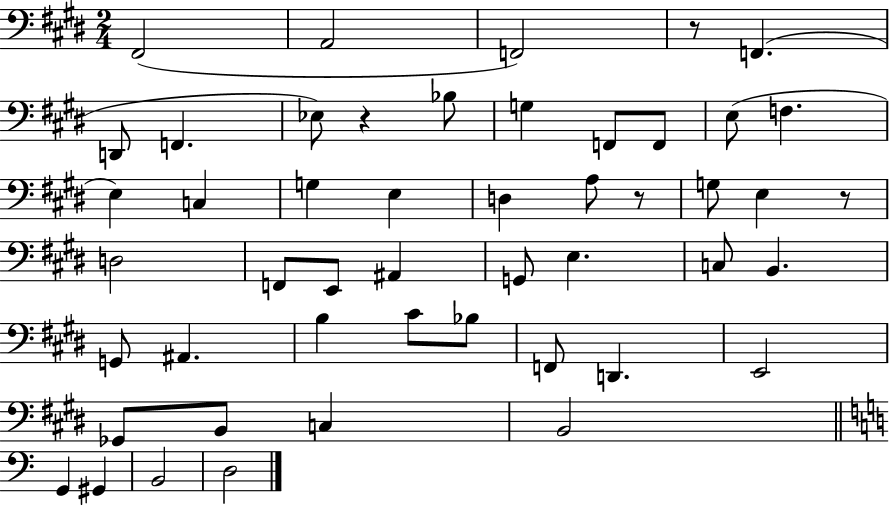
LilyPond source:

{
  \clef bass
  \numericTimeSignature
  \time 2/4
  \key e \major
  fis,2( | a,2 | f,2) | r8 f,4.( | \break d,8 f,4. | ees8) r4 bes8 | g4 f,8 f,8 | e8( f4. | \break e4) c4 | g4 e4 | d4 a8 r8 | g8 e4 r8 | \break d2 | f,8 e,8 ais,4 | g,8 e4. | c8 b,4. | \break g,8 ais,4. | b4 cis'8 bes8 | f,8 d,4. | e,2 | \break ges,8 b,8 c4 | b,2 | \bar "||" \break \key c \major g,4 gis,4 | b,2 | d2 | \bar "|."
}